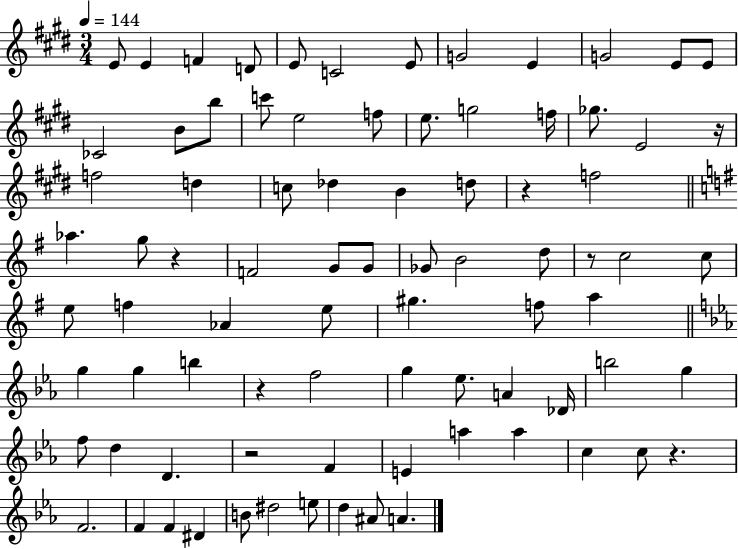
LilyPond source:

{
  \clef treble
  \numericTimeSignature
  \time 3/4
  \key e \major
  \tempo 4 = 144
  e'8 e'4 f'4 d'8 | e'8 c'2 e'8 | g'2 e'4 | g'2 e'8 e'8 | \break ces'2 b'8 b''8 | c'''8 e''2 f''8 | e''8. g''2 f''16 | ges''8. e'2 r16 | \break f''2 d''4 | c''8 des''4 b'4 d''8 | r4 f''2 | \bar "||" \break \key g \major aes''4. g''8 r4 | f'2 g'8 g'8 | ges'8 b'2 d''8 | r8 c''2 c''8 | \break e''8 f''4 aes'4 e''8 | gis''4. f''8 a''4 | \bar "||" \break \key ees \major g''4 g''4 b''4 | r4 f''2 | g''4 ees''8. a'4 des'16 | b''2 g''4 | \break f''8 d''4 d'4. | r2 f'4 | e'4 a''4 a''4 | c''4 c''8 r4. | \break f'2. | f'4 f'4 dis'4 | b'8 dis''2 e''8 | d''4 ais'8 a'4. | \break \bar "|."
}